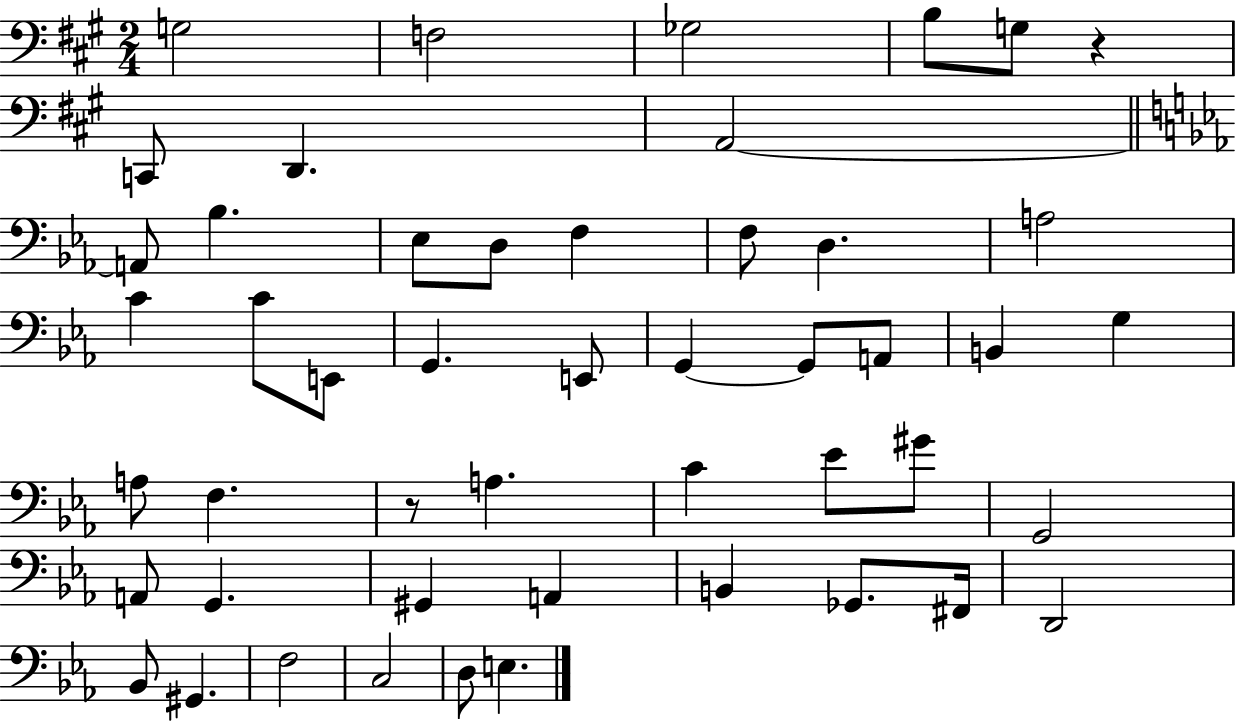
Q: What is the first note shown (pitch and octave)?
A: G3